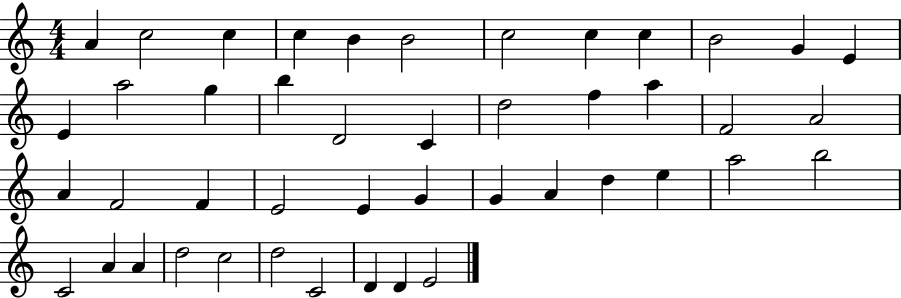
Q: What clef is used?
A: treble